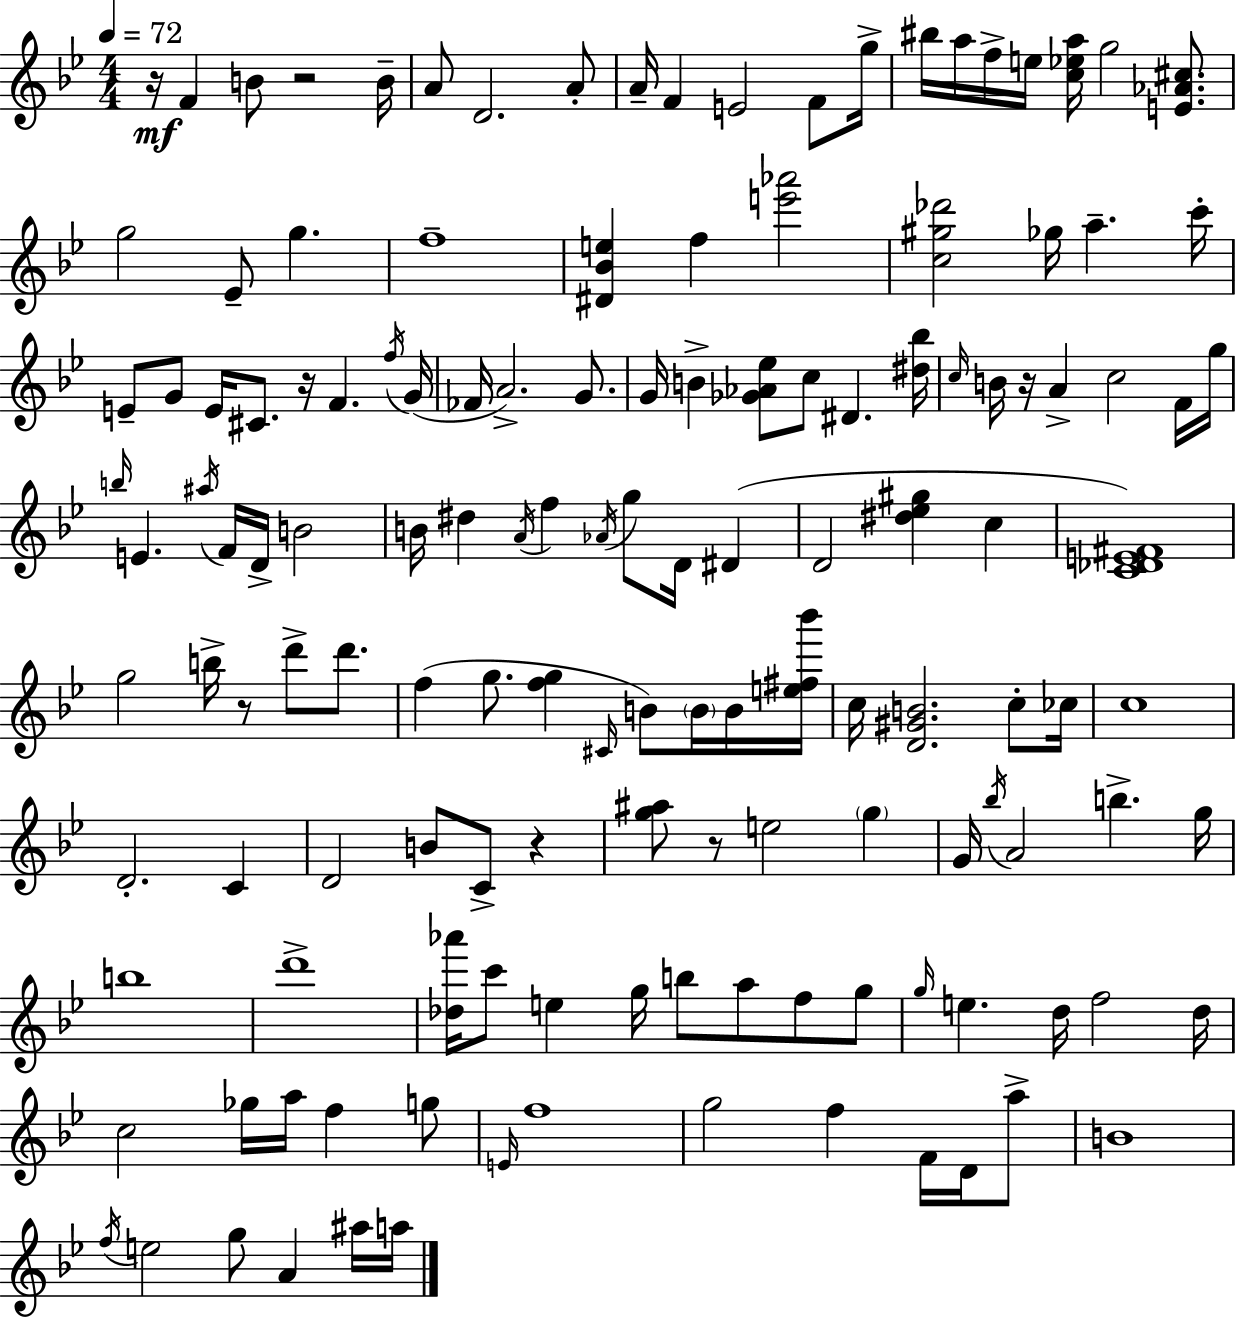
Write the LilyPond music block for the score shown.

{
  \clef treble
  \numericTimeSignature
  \time 4/4
  \key bes \major
  \tempo 4 = 72
  r16\mf f'4 b'8 r2 b'16-- | a'8 d'2. a'8-. | a'16-- f'4 e'2 f'8 g''16-> | bis''16 a''16 f''16-> e''16 <c'' ees'' a''>16 g''2 <e' aes' cis''>8. | \break g''2 ees'8-- g''4. | f''1-- | <dis' bes' e''>4 f''4 <e''' aes'''>2 | <c'' gis'' des'''>2 ges''16 a''4.-- c'''16-. | \break e'8-- g'8 e'16 cis'8. r16 f'4. \acciaccatura { f''16 }( g'16 | fes'16 a'2.->) g'8. | g'16 b'4-> <ges' aes' ees''>8 c''8 dis'4. <dis'' bes''>16 | \grace { c''16 } b'16 r16 a'4-> c''2 f'16 g''16 | \break \grace { b''16 } e'4. \acciaccatura { ais''16 } f'16 d'16-> b'2 | b'16 dis''4 \acciaccatura { a'16 } f''4 \acciaccatura { aes'16 } g''8 d'16 dis'4( | d'2 <dis'' ees'' gis''>4 c''4 | <c' des' e' fis'>1) | \break g''2 b''16-> r8 d'''8-> d'''8. | f''4( g''8. <f'' g''>4 \grace { cis'16 } b'8) \parenthesize b'16 b'16 <e'' fis'' bes'''>16 | c''16 <d' gis' b'>2. c''8-. ces''16 | c''1 | \break d'2.-. c'4 | d'2 b'8 c'8-> r4 | <g'' ais''>8 r8 e''2 \parenthesize g''4 | g'16 \acciaccatura { bes''16 } a'2 b''4.-> g''16 | \break b''1 | d'''1-> | <des'' aes'''>16 c'''8 e''4 g''16 b''8 a''8 f''8 g''8 | \grace { g''16 } e''4. d''16 f''2 d''16 | \break c''2 ges''16 a''16 f''4 g''8 | \grace { e'16 } f''1 | g''2 f''4 f'16 d'16 a''8-> | b'1 | \break \acciaccatura { f''16 } e''2 g''8 a'4 ais''16 a''16 | \bar "|."
}